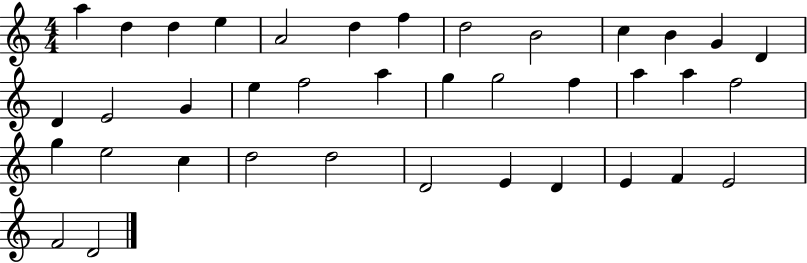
{
  \clef treble
  \numericTimeSignature
  \time 4/4
  \key c \major
  a''4 d''4 d''4 e''4 | a'2 d''4 f''4 | d''2 b'2 | c''4 b'4 g'4 d'4 | \break d'4 e'2 g'4 | e''4 f''2 a''4 | g''4 g''2 f''4 | a''4 a''4 f''2 | \break g''4 e''2 c''4 | d''2 d''2 | d'2 e'4 d'4 | e'4 f'4 e'2 | \break f'2 d'2 | \bar "|."
}